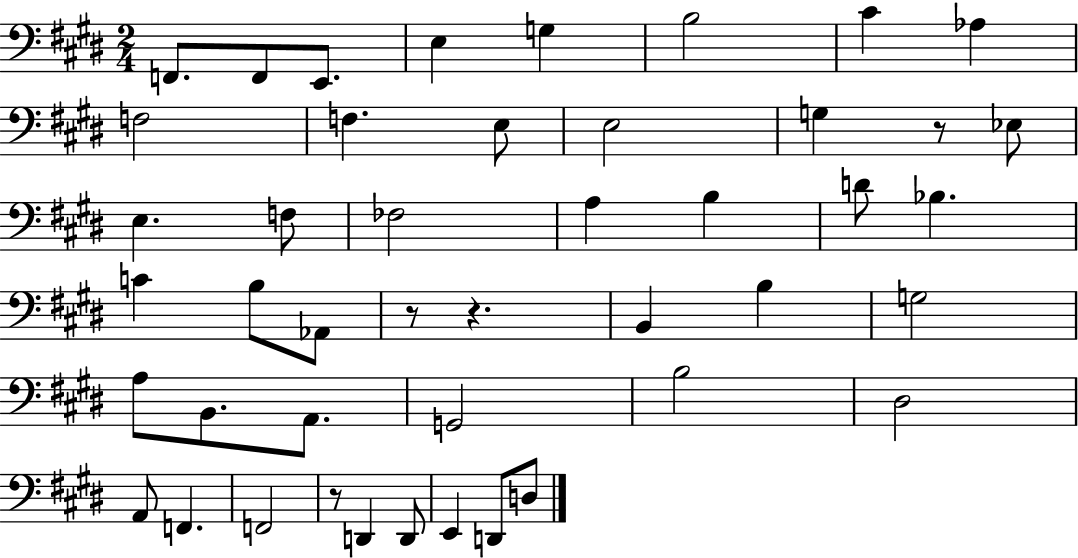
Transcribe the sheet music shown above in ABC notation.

X:1
T:
M:2/4
L:1/8
K:E clef=bass
=F,,3/2 =F,, E,,3/2 | E,2 =G,2 | B,4 | C2 _A,2 |
=F,4 | =F,3 E, | E,4 | =G,2 z _E, |
E,3 =F, | _F,4 | A,2 B,2 | =D _B,3 |
=C2 B, _A,, | z z3 | B,,2 B,2 | =G,4 |
A, B,,3/2 A,,3/2 | =G,,4 | B,4 | D,4 |
A,, =F,,3 | =F,,4 | z =D,,2 =D,, | E,,2 =D,, =D, |]